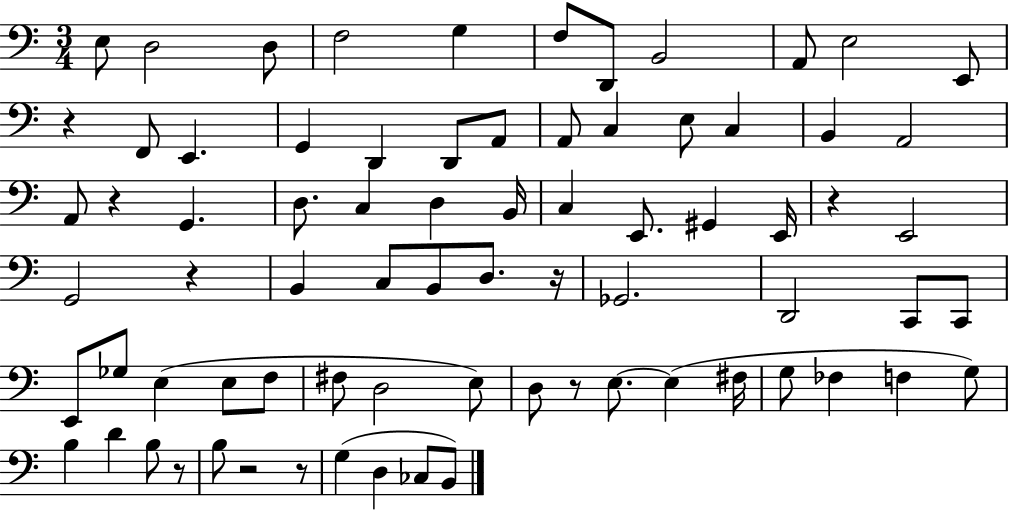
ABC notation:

X:1
T:
M:3/4
L:1/8
K:C clef=bass
E, D,4 D, | F,4 G,2 | F, D,, B,,4 | A,, E,4 E,, |
z2 F,, E,,3 | G,,2 D,,2 D,, A,, | A,, C,2 E, C,2 | B,,2 A,,4 |
A,, z2 G,,3 | D,3/2 C,2 D,2 B,,/2 | C,2 E,,3/2 ^G,,2 E,,/2 | z2 E,,4 |
G,,4 z2 | B,,2 C, B,, D,3/2 z/2 | _G,,6 | D,,4 C,, C,, |
E,, _G, (E,2 E, F, | ^F, D,4 E,) | D, z E,3/2- (E,2 ^F,/2 | G, _F,2 =F,2 G,) |
B,2 D2 B, z | B, z4 z | (G,2 D,2 _C, B,,) |]